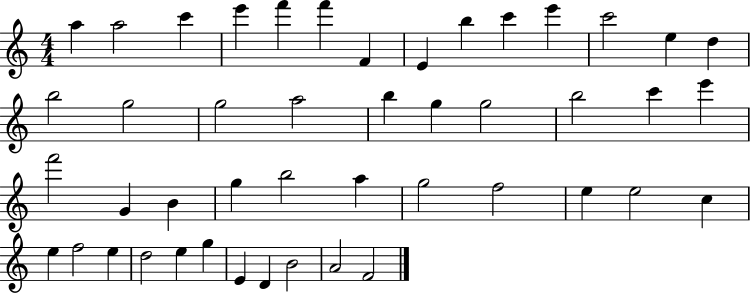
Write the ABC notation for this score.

X:1
T:
M:4/4
L:1/8
K:C
a2 a4 c'2 | e'2 f'2 f'2 F2 | E2 b2 c'2 e'2 | c'4 e2 d2 |
b4 g4 | g4 a4 | b2 g2 g4 | b4 c'2 e'2 |
f'4 G2 B2 | g2 b4 a2 | g4 f4 | e2 e4 c2 |
e2 f4 e2 | d4 e2 g2 | E2 D2 B4 | A4 F4 |]